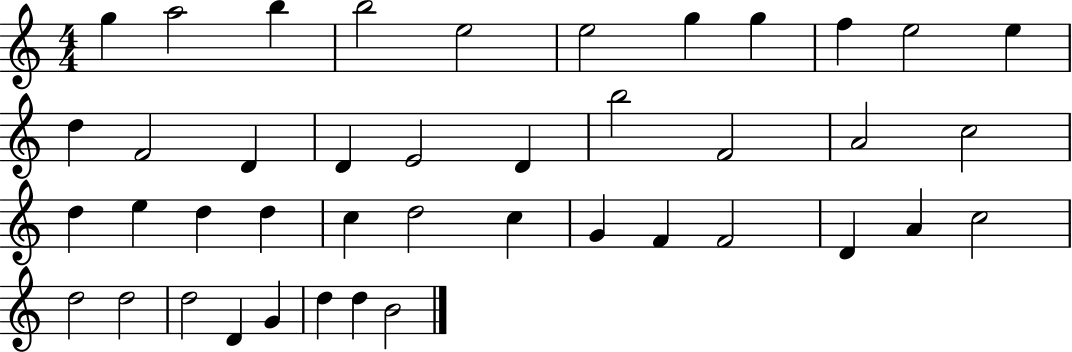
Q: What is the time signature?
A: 4/4